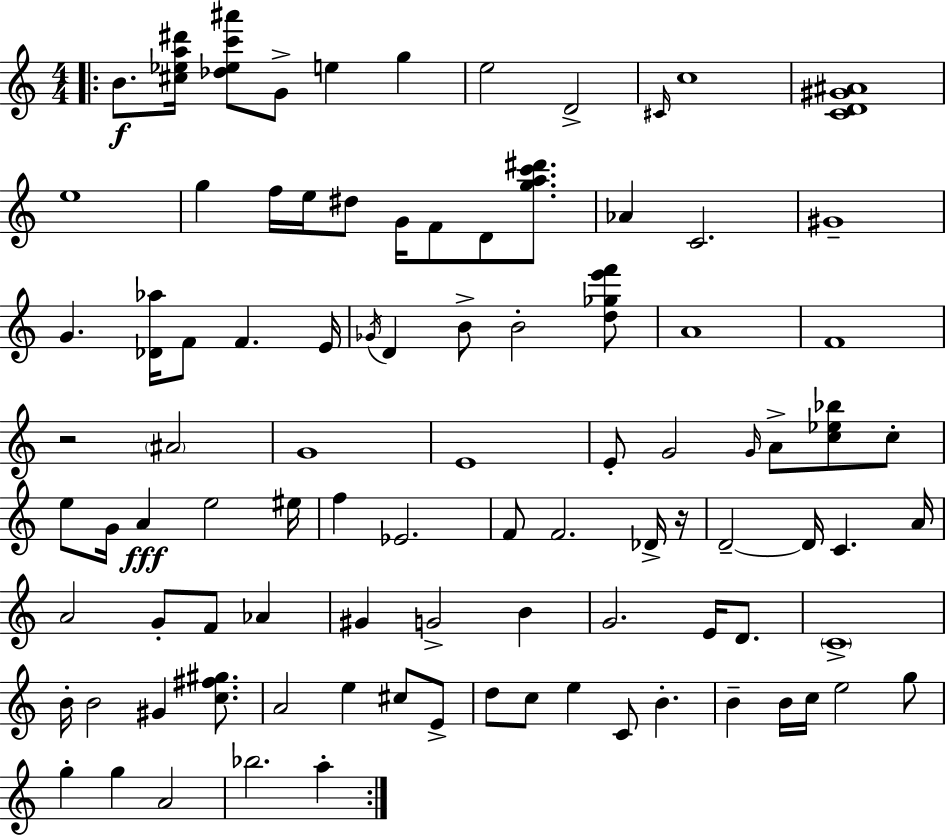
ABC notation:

X:1
T:
M:4/4
L:1/8
K:Am
|: !f!B3/2 [^c_ea^d']/2 [_d_e=c'^a'] !accent!G =e2 g2 | e4 !accent!D4 | {^C/2} =c8 | [CD^G^A]8 |
e8 | g2 f/2 e/2 ^d G/2 F =D [gac'^d']3/2 | _A2 C6 | !tenuto!^G8 |
G3 [_D_a]/2 F F3 E/2 | {/_G/2} D2 !accent!B .B4 [d_ge'f'] | A8 | F8 |
z4 ^A4 | G8 | E8 | .E G4 {G/2} !accent!A [c_e_b] .c |
e G/2 !fff!A2 e4 ^e/2 | f2 _E6 | F F6 !accent!_D/2 z/2 | !tenuto!D4- D/2 C3 A/2 |
A4 .G F _A2 | ^G2 !accent!=G4 B2 | G6 E/2 D3/2 | !accent!C8 |
.B/2 B4 ^G2 [c^f^g]3/2 | A4 e2 ^c !accent!E | d c e2 C .B3 | !tenuto!B2 B/2 c/2 e4 g |
.g2 g2 A4 | _b6 .a2 :|